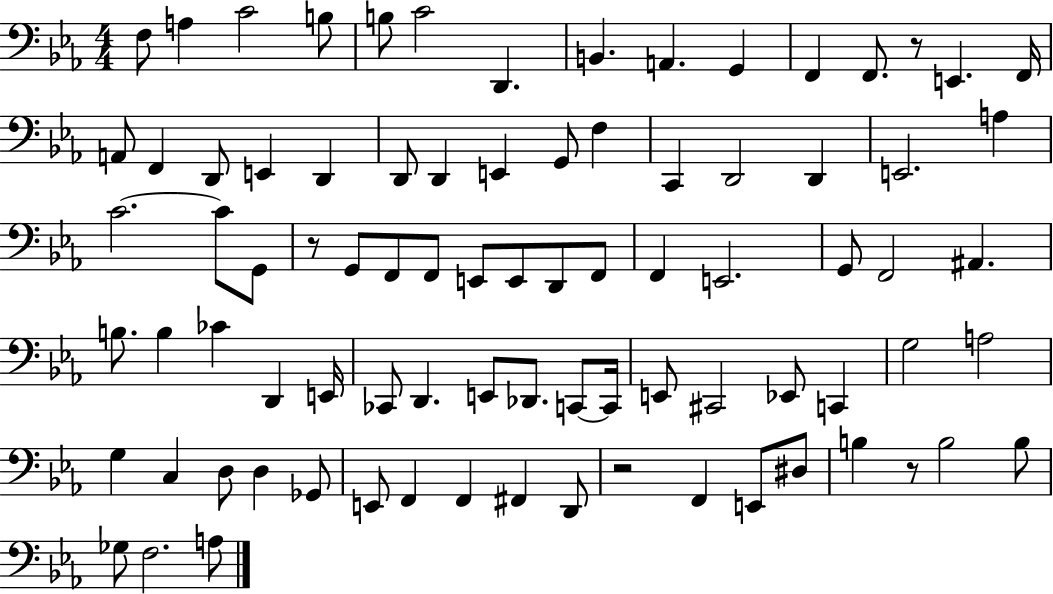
X:1
T:
M:4/4
L:1/8
K:Eb clef=bass
F, =A,2 C4 =B, | =B, C4 D,,3 | =B,,3 =A,,3 G,,2 | F,,2 F,,3/2 z =E,,3 F,,/2 |
=A,, F,,2 D,, =E,,2 D,,2 | D,, D,,2 =E,,2 G,, F,2 | C,,2 D,,4 D,,2 | =E,,6 =A,2 |
C6- C G,, | z G,, F,, F,, =E,, =E,, D,, F,, | F,,2 =E,,6 | G,, F,,4 ^A,,3 |
=B,3/2 =B,2 _C2 D,,2 =E,,/2 | _C,, D,,3 =E,, _D,,3/2 =C,,- =C,,/2 | =E,, ^C,,4 _E,, =C,,2 | G,4 =A,4 |
G,2 C,2 D, D,2 _G,, | =E,, F,,2 F,,2 ^F,,2 D,, | z4 F,,2 =E,, ^D, | =B,2 z =B,4 =B, |
_G, F,6 =A, |]